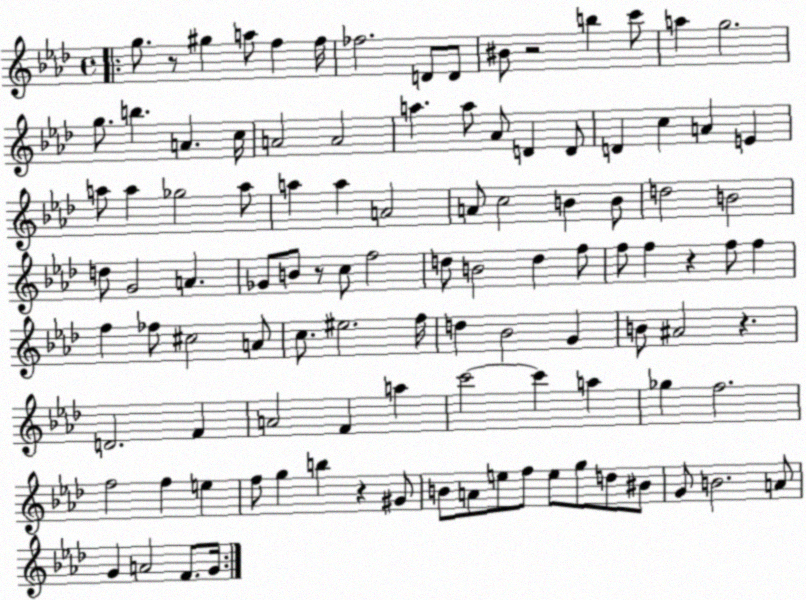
X:1
T:
M:C
L:1/8
K:Ab
|: g3/2 z ^g2 =a f2 f/2 | _f6 =D =D | ^B z4 =b2 c' | =a2 g6 |
g3/2 =b3 =A3 c/2 | =A4 =A4 | =a3 =a _A =D2 =D | =D2 c2 =A2 =E2 |
=a =a2 _g4 =a | =a2 =a2 =A4 | =A c4 =B2 =B | =d4 =B4 |
=d G4 =A3 | _G =B z c f4 | =d =B4 =d2 f | f f2 z2 f f2 |
f2 _f ^c4 =A | c3/2 ^e6 f/2 | =d2 B4 G2 | =B ^A4 z3 |
=D6 F2 | =A4 F2 =a2 | c'4- c'2 =a2 | _g2 f6 |
f4 f2 =e2 | f g2 =b2 z2 ^G | =B =A =e f =e g =d ^B | G =B6 =A |
G2 =A4 F3/2 G/2 :|